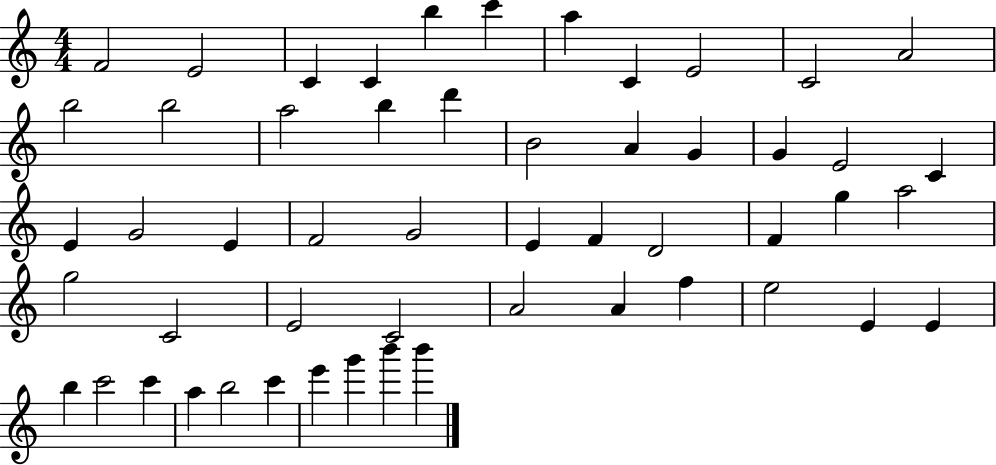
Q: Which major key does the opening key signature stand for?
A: C major